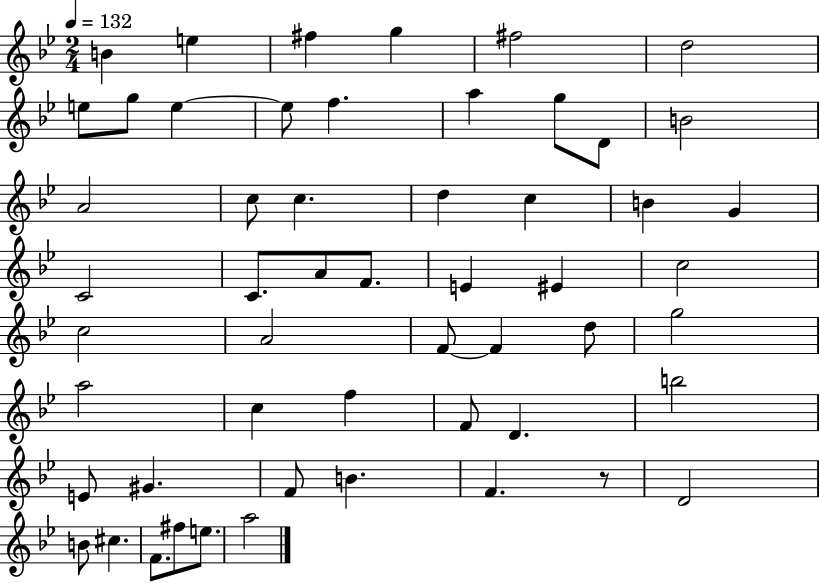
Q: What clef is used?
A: treble